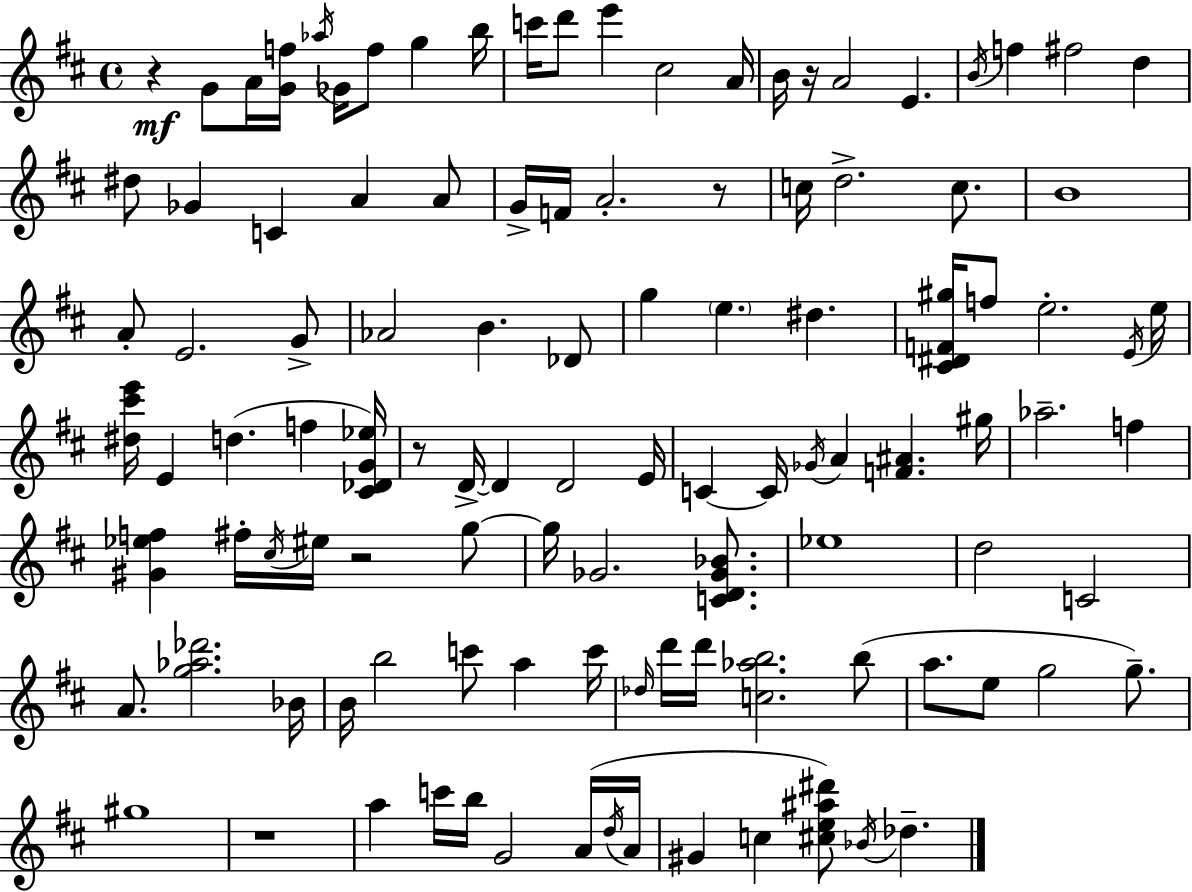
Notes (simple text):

R/q G4/e A4/s [G4,F5]/s {Ab5/s} Gb4/s F5/e G5/q B5/s C6/s D6/e E6/q C#5/h A4/s B4/s R/s A4/h E4/q. {B4/s} F5/q F#5/h D5/q D#5/e Gb4/q C4/q A4/q A4/e G4/s F4/s A4/h. R/e C5/s D5/h. C5/e. B4/w A4/e E4/h. G4/e Ab4/h B4/q. Db4/e G5/q E5/q. D#5/q. [C#4,D#4,F4,G#5]/s F5/e E5/h. {E4/s} E5/s [D#5,C#6,E6]/s E4/q D5/q. F5/q [C#4,Db4,G4,Eb5]/s R/e D4/s D4/q D4/h E4/s C4/q C4/s {Gb4/s} A4/q [F4,A#4]/q. G#5/s Ab5/h. F5/q [G#4,Eb5,F5]/q F#5/s {C#5/s} E#5/s R/h G5/e G5/s Gb4/h. [C4,D4,Gb4,Bb4]/e. Eb5/w D5/h C4/h A4/e. [G5,Ab5,Db6]/h. Bb4/s B4/s B5/h C6/e A5/q C6/s {Db5/s} D6/s D6/s [C5,Ab5,B5]/h. B5/e A5/e. E5/e G5/h G5/e. G#5/w R/w A5/q C6/s B5/s G4/h A4/s {D5/s} A4/s G#4/q C5/q [C#5,E5,A#5,D#6]/e {Bb4/s} Db5/q.